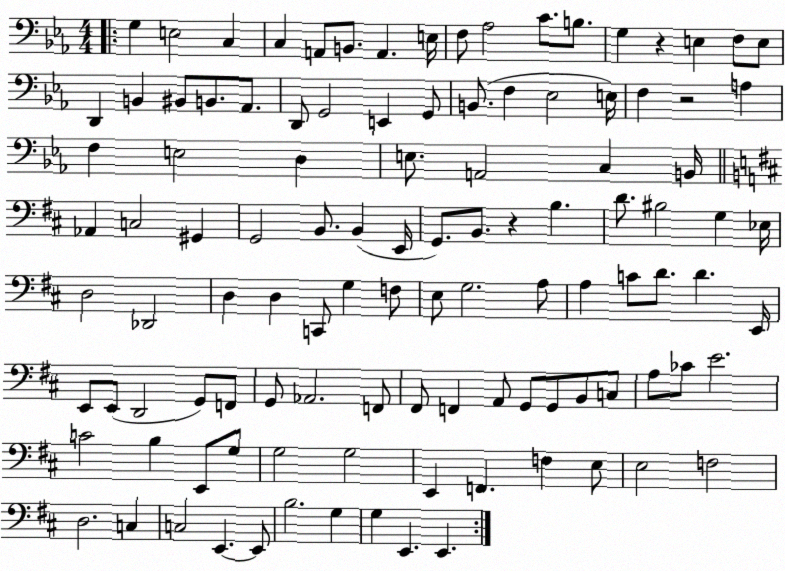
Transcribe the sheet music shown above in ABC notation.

X:1
T:
M:4/4
L:1/8
K:Eb clef=bass
|: G,2 =E,4 C,2 | C,2 =A,, =B,,3/2 =A,,3 =E,/2 | F, A,4 C3/2 =B,3/2 | G,2 z2 =E,2 F, =E, |
D,,2 =B,,2 ^B,, =B,,3/2 A,,3/2 | D,, G,,4 =E,,2 G,, | (=B,,3/2 F,2 E,4 =E,/2) | F,2 z4 =A,2 |
F,2 =E,4 D,2 | =E,3/2 =A,,4 C,2 =B,,/2 ||
K:D clef=bass
_A,,2 =C,4 ^G,,2 | G,,4 B,,3/2 (B,,2 E,,/2 | G,,3/2) B,,3/2 z2 B,3 | D3/2 ^B,4 G,2 _E,/2 |
D,4 _D,,4 | D,2 D,2 =C,, G,2 =F, | E, G,6 A, | A,2 =C D3/2 D3 E,,/2 |
E,, (E,, D,,4 G,,) =F,, | G,, _A,,6 =F,, | F,, =F,,2 A,, G,, G,, B,, =C, | A, _C E6 |
=C4 B,2 E,, G, | G,4 G,4 | E,,2 =F,,3 =F,2 E, | E,4 =F,4 |
D,6 =C,2 | =C,4 E,,3- E,, | B,6 G,2 | G,2 E,,3 E,,3 :|